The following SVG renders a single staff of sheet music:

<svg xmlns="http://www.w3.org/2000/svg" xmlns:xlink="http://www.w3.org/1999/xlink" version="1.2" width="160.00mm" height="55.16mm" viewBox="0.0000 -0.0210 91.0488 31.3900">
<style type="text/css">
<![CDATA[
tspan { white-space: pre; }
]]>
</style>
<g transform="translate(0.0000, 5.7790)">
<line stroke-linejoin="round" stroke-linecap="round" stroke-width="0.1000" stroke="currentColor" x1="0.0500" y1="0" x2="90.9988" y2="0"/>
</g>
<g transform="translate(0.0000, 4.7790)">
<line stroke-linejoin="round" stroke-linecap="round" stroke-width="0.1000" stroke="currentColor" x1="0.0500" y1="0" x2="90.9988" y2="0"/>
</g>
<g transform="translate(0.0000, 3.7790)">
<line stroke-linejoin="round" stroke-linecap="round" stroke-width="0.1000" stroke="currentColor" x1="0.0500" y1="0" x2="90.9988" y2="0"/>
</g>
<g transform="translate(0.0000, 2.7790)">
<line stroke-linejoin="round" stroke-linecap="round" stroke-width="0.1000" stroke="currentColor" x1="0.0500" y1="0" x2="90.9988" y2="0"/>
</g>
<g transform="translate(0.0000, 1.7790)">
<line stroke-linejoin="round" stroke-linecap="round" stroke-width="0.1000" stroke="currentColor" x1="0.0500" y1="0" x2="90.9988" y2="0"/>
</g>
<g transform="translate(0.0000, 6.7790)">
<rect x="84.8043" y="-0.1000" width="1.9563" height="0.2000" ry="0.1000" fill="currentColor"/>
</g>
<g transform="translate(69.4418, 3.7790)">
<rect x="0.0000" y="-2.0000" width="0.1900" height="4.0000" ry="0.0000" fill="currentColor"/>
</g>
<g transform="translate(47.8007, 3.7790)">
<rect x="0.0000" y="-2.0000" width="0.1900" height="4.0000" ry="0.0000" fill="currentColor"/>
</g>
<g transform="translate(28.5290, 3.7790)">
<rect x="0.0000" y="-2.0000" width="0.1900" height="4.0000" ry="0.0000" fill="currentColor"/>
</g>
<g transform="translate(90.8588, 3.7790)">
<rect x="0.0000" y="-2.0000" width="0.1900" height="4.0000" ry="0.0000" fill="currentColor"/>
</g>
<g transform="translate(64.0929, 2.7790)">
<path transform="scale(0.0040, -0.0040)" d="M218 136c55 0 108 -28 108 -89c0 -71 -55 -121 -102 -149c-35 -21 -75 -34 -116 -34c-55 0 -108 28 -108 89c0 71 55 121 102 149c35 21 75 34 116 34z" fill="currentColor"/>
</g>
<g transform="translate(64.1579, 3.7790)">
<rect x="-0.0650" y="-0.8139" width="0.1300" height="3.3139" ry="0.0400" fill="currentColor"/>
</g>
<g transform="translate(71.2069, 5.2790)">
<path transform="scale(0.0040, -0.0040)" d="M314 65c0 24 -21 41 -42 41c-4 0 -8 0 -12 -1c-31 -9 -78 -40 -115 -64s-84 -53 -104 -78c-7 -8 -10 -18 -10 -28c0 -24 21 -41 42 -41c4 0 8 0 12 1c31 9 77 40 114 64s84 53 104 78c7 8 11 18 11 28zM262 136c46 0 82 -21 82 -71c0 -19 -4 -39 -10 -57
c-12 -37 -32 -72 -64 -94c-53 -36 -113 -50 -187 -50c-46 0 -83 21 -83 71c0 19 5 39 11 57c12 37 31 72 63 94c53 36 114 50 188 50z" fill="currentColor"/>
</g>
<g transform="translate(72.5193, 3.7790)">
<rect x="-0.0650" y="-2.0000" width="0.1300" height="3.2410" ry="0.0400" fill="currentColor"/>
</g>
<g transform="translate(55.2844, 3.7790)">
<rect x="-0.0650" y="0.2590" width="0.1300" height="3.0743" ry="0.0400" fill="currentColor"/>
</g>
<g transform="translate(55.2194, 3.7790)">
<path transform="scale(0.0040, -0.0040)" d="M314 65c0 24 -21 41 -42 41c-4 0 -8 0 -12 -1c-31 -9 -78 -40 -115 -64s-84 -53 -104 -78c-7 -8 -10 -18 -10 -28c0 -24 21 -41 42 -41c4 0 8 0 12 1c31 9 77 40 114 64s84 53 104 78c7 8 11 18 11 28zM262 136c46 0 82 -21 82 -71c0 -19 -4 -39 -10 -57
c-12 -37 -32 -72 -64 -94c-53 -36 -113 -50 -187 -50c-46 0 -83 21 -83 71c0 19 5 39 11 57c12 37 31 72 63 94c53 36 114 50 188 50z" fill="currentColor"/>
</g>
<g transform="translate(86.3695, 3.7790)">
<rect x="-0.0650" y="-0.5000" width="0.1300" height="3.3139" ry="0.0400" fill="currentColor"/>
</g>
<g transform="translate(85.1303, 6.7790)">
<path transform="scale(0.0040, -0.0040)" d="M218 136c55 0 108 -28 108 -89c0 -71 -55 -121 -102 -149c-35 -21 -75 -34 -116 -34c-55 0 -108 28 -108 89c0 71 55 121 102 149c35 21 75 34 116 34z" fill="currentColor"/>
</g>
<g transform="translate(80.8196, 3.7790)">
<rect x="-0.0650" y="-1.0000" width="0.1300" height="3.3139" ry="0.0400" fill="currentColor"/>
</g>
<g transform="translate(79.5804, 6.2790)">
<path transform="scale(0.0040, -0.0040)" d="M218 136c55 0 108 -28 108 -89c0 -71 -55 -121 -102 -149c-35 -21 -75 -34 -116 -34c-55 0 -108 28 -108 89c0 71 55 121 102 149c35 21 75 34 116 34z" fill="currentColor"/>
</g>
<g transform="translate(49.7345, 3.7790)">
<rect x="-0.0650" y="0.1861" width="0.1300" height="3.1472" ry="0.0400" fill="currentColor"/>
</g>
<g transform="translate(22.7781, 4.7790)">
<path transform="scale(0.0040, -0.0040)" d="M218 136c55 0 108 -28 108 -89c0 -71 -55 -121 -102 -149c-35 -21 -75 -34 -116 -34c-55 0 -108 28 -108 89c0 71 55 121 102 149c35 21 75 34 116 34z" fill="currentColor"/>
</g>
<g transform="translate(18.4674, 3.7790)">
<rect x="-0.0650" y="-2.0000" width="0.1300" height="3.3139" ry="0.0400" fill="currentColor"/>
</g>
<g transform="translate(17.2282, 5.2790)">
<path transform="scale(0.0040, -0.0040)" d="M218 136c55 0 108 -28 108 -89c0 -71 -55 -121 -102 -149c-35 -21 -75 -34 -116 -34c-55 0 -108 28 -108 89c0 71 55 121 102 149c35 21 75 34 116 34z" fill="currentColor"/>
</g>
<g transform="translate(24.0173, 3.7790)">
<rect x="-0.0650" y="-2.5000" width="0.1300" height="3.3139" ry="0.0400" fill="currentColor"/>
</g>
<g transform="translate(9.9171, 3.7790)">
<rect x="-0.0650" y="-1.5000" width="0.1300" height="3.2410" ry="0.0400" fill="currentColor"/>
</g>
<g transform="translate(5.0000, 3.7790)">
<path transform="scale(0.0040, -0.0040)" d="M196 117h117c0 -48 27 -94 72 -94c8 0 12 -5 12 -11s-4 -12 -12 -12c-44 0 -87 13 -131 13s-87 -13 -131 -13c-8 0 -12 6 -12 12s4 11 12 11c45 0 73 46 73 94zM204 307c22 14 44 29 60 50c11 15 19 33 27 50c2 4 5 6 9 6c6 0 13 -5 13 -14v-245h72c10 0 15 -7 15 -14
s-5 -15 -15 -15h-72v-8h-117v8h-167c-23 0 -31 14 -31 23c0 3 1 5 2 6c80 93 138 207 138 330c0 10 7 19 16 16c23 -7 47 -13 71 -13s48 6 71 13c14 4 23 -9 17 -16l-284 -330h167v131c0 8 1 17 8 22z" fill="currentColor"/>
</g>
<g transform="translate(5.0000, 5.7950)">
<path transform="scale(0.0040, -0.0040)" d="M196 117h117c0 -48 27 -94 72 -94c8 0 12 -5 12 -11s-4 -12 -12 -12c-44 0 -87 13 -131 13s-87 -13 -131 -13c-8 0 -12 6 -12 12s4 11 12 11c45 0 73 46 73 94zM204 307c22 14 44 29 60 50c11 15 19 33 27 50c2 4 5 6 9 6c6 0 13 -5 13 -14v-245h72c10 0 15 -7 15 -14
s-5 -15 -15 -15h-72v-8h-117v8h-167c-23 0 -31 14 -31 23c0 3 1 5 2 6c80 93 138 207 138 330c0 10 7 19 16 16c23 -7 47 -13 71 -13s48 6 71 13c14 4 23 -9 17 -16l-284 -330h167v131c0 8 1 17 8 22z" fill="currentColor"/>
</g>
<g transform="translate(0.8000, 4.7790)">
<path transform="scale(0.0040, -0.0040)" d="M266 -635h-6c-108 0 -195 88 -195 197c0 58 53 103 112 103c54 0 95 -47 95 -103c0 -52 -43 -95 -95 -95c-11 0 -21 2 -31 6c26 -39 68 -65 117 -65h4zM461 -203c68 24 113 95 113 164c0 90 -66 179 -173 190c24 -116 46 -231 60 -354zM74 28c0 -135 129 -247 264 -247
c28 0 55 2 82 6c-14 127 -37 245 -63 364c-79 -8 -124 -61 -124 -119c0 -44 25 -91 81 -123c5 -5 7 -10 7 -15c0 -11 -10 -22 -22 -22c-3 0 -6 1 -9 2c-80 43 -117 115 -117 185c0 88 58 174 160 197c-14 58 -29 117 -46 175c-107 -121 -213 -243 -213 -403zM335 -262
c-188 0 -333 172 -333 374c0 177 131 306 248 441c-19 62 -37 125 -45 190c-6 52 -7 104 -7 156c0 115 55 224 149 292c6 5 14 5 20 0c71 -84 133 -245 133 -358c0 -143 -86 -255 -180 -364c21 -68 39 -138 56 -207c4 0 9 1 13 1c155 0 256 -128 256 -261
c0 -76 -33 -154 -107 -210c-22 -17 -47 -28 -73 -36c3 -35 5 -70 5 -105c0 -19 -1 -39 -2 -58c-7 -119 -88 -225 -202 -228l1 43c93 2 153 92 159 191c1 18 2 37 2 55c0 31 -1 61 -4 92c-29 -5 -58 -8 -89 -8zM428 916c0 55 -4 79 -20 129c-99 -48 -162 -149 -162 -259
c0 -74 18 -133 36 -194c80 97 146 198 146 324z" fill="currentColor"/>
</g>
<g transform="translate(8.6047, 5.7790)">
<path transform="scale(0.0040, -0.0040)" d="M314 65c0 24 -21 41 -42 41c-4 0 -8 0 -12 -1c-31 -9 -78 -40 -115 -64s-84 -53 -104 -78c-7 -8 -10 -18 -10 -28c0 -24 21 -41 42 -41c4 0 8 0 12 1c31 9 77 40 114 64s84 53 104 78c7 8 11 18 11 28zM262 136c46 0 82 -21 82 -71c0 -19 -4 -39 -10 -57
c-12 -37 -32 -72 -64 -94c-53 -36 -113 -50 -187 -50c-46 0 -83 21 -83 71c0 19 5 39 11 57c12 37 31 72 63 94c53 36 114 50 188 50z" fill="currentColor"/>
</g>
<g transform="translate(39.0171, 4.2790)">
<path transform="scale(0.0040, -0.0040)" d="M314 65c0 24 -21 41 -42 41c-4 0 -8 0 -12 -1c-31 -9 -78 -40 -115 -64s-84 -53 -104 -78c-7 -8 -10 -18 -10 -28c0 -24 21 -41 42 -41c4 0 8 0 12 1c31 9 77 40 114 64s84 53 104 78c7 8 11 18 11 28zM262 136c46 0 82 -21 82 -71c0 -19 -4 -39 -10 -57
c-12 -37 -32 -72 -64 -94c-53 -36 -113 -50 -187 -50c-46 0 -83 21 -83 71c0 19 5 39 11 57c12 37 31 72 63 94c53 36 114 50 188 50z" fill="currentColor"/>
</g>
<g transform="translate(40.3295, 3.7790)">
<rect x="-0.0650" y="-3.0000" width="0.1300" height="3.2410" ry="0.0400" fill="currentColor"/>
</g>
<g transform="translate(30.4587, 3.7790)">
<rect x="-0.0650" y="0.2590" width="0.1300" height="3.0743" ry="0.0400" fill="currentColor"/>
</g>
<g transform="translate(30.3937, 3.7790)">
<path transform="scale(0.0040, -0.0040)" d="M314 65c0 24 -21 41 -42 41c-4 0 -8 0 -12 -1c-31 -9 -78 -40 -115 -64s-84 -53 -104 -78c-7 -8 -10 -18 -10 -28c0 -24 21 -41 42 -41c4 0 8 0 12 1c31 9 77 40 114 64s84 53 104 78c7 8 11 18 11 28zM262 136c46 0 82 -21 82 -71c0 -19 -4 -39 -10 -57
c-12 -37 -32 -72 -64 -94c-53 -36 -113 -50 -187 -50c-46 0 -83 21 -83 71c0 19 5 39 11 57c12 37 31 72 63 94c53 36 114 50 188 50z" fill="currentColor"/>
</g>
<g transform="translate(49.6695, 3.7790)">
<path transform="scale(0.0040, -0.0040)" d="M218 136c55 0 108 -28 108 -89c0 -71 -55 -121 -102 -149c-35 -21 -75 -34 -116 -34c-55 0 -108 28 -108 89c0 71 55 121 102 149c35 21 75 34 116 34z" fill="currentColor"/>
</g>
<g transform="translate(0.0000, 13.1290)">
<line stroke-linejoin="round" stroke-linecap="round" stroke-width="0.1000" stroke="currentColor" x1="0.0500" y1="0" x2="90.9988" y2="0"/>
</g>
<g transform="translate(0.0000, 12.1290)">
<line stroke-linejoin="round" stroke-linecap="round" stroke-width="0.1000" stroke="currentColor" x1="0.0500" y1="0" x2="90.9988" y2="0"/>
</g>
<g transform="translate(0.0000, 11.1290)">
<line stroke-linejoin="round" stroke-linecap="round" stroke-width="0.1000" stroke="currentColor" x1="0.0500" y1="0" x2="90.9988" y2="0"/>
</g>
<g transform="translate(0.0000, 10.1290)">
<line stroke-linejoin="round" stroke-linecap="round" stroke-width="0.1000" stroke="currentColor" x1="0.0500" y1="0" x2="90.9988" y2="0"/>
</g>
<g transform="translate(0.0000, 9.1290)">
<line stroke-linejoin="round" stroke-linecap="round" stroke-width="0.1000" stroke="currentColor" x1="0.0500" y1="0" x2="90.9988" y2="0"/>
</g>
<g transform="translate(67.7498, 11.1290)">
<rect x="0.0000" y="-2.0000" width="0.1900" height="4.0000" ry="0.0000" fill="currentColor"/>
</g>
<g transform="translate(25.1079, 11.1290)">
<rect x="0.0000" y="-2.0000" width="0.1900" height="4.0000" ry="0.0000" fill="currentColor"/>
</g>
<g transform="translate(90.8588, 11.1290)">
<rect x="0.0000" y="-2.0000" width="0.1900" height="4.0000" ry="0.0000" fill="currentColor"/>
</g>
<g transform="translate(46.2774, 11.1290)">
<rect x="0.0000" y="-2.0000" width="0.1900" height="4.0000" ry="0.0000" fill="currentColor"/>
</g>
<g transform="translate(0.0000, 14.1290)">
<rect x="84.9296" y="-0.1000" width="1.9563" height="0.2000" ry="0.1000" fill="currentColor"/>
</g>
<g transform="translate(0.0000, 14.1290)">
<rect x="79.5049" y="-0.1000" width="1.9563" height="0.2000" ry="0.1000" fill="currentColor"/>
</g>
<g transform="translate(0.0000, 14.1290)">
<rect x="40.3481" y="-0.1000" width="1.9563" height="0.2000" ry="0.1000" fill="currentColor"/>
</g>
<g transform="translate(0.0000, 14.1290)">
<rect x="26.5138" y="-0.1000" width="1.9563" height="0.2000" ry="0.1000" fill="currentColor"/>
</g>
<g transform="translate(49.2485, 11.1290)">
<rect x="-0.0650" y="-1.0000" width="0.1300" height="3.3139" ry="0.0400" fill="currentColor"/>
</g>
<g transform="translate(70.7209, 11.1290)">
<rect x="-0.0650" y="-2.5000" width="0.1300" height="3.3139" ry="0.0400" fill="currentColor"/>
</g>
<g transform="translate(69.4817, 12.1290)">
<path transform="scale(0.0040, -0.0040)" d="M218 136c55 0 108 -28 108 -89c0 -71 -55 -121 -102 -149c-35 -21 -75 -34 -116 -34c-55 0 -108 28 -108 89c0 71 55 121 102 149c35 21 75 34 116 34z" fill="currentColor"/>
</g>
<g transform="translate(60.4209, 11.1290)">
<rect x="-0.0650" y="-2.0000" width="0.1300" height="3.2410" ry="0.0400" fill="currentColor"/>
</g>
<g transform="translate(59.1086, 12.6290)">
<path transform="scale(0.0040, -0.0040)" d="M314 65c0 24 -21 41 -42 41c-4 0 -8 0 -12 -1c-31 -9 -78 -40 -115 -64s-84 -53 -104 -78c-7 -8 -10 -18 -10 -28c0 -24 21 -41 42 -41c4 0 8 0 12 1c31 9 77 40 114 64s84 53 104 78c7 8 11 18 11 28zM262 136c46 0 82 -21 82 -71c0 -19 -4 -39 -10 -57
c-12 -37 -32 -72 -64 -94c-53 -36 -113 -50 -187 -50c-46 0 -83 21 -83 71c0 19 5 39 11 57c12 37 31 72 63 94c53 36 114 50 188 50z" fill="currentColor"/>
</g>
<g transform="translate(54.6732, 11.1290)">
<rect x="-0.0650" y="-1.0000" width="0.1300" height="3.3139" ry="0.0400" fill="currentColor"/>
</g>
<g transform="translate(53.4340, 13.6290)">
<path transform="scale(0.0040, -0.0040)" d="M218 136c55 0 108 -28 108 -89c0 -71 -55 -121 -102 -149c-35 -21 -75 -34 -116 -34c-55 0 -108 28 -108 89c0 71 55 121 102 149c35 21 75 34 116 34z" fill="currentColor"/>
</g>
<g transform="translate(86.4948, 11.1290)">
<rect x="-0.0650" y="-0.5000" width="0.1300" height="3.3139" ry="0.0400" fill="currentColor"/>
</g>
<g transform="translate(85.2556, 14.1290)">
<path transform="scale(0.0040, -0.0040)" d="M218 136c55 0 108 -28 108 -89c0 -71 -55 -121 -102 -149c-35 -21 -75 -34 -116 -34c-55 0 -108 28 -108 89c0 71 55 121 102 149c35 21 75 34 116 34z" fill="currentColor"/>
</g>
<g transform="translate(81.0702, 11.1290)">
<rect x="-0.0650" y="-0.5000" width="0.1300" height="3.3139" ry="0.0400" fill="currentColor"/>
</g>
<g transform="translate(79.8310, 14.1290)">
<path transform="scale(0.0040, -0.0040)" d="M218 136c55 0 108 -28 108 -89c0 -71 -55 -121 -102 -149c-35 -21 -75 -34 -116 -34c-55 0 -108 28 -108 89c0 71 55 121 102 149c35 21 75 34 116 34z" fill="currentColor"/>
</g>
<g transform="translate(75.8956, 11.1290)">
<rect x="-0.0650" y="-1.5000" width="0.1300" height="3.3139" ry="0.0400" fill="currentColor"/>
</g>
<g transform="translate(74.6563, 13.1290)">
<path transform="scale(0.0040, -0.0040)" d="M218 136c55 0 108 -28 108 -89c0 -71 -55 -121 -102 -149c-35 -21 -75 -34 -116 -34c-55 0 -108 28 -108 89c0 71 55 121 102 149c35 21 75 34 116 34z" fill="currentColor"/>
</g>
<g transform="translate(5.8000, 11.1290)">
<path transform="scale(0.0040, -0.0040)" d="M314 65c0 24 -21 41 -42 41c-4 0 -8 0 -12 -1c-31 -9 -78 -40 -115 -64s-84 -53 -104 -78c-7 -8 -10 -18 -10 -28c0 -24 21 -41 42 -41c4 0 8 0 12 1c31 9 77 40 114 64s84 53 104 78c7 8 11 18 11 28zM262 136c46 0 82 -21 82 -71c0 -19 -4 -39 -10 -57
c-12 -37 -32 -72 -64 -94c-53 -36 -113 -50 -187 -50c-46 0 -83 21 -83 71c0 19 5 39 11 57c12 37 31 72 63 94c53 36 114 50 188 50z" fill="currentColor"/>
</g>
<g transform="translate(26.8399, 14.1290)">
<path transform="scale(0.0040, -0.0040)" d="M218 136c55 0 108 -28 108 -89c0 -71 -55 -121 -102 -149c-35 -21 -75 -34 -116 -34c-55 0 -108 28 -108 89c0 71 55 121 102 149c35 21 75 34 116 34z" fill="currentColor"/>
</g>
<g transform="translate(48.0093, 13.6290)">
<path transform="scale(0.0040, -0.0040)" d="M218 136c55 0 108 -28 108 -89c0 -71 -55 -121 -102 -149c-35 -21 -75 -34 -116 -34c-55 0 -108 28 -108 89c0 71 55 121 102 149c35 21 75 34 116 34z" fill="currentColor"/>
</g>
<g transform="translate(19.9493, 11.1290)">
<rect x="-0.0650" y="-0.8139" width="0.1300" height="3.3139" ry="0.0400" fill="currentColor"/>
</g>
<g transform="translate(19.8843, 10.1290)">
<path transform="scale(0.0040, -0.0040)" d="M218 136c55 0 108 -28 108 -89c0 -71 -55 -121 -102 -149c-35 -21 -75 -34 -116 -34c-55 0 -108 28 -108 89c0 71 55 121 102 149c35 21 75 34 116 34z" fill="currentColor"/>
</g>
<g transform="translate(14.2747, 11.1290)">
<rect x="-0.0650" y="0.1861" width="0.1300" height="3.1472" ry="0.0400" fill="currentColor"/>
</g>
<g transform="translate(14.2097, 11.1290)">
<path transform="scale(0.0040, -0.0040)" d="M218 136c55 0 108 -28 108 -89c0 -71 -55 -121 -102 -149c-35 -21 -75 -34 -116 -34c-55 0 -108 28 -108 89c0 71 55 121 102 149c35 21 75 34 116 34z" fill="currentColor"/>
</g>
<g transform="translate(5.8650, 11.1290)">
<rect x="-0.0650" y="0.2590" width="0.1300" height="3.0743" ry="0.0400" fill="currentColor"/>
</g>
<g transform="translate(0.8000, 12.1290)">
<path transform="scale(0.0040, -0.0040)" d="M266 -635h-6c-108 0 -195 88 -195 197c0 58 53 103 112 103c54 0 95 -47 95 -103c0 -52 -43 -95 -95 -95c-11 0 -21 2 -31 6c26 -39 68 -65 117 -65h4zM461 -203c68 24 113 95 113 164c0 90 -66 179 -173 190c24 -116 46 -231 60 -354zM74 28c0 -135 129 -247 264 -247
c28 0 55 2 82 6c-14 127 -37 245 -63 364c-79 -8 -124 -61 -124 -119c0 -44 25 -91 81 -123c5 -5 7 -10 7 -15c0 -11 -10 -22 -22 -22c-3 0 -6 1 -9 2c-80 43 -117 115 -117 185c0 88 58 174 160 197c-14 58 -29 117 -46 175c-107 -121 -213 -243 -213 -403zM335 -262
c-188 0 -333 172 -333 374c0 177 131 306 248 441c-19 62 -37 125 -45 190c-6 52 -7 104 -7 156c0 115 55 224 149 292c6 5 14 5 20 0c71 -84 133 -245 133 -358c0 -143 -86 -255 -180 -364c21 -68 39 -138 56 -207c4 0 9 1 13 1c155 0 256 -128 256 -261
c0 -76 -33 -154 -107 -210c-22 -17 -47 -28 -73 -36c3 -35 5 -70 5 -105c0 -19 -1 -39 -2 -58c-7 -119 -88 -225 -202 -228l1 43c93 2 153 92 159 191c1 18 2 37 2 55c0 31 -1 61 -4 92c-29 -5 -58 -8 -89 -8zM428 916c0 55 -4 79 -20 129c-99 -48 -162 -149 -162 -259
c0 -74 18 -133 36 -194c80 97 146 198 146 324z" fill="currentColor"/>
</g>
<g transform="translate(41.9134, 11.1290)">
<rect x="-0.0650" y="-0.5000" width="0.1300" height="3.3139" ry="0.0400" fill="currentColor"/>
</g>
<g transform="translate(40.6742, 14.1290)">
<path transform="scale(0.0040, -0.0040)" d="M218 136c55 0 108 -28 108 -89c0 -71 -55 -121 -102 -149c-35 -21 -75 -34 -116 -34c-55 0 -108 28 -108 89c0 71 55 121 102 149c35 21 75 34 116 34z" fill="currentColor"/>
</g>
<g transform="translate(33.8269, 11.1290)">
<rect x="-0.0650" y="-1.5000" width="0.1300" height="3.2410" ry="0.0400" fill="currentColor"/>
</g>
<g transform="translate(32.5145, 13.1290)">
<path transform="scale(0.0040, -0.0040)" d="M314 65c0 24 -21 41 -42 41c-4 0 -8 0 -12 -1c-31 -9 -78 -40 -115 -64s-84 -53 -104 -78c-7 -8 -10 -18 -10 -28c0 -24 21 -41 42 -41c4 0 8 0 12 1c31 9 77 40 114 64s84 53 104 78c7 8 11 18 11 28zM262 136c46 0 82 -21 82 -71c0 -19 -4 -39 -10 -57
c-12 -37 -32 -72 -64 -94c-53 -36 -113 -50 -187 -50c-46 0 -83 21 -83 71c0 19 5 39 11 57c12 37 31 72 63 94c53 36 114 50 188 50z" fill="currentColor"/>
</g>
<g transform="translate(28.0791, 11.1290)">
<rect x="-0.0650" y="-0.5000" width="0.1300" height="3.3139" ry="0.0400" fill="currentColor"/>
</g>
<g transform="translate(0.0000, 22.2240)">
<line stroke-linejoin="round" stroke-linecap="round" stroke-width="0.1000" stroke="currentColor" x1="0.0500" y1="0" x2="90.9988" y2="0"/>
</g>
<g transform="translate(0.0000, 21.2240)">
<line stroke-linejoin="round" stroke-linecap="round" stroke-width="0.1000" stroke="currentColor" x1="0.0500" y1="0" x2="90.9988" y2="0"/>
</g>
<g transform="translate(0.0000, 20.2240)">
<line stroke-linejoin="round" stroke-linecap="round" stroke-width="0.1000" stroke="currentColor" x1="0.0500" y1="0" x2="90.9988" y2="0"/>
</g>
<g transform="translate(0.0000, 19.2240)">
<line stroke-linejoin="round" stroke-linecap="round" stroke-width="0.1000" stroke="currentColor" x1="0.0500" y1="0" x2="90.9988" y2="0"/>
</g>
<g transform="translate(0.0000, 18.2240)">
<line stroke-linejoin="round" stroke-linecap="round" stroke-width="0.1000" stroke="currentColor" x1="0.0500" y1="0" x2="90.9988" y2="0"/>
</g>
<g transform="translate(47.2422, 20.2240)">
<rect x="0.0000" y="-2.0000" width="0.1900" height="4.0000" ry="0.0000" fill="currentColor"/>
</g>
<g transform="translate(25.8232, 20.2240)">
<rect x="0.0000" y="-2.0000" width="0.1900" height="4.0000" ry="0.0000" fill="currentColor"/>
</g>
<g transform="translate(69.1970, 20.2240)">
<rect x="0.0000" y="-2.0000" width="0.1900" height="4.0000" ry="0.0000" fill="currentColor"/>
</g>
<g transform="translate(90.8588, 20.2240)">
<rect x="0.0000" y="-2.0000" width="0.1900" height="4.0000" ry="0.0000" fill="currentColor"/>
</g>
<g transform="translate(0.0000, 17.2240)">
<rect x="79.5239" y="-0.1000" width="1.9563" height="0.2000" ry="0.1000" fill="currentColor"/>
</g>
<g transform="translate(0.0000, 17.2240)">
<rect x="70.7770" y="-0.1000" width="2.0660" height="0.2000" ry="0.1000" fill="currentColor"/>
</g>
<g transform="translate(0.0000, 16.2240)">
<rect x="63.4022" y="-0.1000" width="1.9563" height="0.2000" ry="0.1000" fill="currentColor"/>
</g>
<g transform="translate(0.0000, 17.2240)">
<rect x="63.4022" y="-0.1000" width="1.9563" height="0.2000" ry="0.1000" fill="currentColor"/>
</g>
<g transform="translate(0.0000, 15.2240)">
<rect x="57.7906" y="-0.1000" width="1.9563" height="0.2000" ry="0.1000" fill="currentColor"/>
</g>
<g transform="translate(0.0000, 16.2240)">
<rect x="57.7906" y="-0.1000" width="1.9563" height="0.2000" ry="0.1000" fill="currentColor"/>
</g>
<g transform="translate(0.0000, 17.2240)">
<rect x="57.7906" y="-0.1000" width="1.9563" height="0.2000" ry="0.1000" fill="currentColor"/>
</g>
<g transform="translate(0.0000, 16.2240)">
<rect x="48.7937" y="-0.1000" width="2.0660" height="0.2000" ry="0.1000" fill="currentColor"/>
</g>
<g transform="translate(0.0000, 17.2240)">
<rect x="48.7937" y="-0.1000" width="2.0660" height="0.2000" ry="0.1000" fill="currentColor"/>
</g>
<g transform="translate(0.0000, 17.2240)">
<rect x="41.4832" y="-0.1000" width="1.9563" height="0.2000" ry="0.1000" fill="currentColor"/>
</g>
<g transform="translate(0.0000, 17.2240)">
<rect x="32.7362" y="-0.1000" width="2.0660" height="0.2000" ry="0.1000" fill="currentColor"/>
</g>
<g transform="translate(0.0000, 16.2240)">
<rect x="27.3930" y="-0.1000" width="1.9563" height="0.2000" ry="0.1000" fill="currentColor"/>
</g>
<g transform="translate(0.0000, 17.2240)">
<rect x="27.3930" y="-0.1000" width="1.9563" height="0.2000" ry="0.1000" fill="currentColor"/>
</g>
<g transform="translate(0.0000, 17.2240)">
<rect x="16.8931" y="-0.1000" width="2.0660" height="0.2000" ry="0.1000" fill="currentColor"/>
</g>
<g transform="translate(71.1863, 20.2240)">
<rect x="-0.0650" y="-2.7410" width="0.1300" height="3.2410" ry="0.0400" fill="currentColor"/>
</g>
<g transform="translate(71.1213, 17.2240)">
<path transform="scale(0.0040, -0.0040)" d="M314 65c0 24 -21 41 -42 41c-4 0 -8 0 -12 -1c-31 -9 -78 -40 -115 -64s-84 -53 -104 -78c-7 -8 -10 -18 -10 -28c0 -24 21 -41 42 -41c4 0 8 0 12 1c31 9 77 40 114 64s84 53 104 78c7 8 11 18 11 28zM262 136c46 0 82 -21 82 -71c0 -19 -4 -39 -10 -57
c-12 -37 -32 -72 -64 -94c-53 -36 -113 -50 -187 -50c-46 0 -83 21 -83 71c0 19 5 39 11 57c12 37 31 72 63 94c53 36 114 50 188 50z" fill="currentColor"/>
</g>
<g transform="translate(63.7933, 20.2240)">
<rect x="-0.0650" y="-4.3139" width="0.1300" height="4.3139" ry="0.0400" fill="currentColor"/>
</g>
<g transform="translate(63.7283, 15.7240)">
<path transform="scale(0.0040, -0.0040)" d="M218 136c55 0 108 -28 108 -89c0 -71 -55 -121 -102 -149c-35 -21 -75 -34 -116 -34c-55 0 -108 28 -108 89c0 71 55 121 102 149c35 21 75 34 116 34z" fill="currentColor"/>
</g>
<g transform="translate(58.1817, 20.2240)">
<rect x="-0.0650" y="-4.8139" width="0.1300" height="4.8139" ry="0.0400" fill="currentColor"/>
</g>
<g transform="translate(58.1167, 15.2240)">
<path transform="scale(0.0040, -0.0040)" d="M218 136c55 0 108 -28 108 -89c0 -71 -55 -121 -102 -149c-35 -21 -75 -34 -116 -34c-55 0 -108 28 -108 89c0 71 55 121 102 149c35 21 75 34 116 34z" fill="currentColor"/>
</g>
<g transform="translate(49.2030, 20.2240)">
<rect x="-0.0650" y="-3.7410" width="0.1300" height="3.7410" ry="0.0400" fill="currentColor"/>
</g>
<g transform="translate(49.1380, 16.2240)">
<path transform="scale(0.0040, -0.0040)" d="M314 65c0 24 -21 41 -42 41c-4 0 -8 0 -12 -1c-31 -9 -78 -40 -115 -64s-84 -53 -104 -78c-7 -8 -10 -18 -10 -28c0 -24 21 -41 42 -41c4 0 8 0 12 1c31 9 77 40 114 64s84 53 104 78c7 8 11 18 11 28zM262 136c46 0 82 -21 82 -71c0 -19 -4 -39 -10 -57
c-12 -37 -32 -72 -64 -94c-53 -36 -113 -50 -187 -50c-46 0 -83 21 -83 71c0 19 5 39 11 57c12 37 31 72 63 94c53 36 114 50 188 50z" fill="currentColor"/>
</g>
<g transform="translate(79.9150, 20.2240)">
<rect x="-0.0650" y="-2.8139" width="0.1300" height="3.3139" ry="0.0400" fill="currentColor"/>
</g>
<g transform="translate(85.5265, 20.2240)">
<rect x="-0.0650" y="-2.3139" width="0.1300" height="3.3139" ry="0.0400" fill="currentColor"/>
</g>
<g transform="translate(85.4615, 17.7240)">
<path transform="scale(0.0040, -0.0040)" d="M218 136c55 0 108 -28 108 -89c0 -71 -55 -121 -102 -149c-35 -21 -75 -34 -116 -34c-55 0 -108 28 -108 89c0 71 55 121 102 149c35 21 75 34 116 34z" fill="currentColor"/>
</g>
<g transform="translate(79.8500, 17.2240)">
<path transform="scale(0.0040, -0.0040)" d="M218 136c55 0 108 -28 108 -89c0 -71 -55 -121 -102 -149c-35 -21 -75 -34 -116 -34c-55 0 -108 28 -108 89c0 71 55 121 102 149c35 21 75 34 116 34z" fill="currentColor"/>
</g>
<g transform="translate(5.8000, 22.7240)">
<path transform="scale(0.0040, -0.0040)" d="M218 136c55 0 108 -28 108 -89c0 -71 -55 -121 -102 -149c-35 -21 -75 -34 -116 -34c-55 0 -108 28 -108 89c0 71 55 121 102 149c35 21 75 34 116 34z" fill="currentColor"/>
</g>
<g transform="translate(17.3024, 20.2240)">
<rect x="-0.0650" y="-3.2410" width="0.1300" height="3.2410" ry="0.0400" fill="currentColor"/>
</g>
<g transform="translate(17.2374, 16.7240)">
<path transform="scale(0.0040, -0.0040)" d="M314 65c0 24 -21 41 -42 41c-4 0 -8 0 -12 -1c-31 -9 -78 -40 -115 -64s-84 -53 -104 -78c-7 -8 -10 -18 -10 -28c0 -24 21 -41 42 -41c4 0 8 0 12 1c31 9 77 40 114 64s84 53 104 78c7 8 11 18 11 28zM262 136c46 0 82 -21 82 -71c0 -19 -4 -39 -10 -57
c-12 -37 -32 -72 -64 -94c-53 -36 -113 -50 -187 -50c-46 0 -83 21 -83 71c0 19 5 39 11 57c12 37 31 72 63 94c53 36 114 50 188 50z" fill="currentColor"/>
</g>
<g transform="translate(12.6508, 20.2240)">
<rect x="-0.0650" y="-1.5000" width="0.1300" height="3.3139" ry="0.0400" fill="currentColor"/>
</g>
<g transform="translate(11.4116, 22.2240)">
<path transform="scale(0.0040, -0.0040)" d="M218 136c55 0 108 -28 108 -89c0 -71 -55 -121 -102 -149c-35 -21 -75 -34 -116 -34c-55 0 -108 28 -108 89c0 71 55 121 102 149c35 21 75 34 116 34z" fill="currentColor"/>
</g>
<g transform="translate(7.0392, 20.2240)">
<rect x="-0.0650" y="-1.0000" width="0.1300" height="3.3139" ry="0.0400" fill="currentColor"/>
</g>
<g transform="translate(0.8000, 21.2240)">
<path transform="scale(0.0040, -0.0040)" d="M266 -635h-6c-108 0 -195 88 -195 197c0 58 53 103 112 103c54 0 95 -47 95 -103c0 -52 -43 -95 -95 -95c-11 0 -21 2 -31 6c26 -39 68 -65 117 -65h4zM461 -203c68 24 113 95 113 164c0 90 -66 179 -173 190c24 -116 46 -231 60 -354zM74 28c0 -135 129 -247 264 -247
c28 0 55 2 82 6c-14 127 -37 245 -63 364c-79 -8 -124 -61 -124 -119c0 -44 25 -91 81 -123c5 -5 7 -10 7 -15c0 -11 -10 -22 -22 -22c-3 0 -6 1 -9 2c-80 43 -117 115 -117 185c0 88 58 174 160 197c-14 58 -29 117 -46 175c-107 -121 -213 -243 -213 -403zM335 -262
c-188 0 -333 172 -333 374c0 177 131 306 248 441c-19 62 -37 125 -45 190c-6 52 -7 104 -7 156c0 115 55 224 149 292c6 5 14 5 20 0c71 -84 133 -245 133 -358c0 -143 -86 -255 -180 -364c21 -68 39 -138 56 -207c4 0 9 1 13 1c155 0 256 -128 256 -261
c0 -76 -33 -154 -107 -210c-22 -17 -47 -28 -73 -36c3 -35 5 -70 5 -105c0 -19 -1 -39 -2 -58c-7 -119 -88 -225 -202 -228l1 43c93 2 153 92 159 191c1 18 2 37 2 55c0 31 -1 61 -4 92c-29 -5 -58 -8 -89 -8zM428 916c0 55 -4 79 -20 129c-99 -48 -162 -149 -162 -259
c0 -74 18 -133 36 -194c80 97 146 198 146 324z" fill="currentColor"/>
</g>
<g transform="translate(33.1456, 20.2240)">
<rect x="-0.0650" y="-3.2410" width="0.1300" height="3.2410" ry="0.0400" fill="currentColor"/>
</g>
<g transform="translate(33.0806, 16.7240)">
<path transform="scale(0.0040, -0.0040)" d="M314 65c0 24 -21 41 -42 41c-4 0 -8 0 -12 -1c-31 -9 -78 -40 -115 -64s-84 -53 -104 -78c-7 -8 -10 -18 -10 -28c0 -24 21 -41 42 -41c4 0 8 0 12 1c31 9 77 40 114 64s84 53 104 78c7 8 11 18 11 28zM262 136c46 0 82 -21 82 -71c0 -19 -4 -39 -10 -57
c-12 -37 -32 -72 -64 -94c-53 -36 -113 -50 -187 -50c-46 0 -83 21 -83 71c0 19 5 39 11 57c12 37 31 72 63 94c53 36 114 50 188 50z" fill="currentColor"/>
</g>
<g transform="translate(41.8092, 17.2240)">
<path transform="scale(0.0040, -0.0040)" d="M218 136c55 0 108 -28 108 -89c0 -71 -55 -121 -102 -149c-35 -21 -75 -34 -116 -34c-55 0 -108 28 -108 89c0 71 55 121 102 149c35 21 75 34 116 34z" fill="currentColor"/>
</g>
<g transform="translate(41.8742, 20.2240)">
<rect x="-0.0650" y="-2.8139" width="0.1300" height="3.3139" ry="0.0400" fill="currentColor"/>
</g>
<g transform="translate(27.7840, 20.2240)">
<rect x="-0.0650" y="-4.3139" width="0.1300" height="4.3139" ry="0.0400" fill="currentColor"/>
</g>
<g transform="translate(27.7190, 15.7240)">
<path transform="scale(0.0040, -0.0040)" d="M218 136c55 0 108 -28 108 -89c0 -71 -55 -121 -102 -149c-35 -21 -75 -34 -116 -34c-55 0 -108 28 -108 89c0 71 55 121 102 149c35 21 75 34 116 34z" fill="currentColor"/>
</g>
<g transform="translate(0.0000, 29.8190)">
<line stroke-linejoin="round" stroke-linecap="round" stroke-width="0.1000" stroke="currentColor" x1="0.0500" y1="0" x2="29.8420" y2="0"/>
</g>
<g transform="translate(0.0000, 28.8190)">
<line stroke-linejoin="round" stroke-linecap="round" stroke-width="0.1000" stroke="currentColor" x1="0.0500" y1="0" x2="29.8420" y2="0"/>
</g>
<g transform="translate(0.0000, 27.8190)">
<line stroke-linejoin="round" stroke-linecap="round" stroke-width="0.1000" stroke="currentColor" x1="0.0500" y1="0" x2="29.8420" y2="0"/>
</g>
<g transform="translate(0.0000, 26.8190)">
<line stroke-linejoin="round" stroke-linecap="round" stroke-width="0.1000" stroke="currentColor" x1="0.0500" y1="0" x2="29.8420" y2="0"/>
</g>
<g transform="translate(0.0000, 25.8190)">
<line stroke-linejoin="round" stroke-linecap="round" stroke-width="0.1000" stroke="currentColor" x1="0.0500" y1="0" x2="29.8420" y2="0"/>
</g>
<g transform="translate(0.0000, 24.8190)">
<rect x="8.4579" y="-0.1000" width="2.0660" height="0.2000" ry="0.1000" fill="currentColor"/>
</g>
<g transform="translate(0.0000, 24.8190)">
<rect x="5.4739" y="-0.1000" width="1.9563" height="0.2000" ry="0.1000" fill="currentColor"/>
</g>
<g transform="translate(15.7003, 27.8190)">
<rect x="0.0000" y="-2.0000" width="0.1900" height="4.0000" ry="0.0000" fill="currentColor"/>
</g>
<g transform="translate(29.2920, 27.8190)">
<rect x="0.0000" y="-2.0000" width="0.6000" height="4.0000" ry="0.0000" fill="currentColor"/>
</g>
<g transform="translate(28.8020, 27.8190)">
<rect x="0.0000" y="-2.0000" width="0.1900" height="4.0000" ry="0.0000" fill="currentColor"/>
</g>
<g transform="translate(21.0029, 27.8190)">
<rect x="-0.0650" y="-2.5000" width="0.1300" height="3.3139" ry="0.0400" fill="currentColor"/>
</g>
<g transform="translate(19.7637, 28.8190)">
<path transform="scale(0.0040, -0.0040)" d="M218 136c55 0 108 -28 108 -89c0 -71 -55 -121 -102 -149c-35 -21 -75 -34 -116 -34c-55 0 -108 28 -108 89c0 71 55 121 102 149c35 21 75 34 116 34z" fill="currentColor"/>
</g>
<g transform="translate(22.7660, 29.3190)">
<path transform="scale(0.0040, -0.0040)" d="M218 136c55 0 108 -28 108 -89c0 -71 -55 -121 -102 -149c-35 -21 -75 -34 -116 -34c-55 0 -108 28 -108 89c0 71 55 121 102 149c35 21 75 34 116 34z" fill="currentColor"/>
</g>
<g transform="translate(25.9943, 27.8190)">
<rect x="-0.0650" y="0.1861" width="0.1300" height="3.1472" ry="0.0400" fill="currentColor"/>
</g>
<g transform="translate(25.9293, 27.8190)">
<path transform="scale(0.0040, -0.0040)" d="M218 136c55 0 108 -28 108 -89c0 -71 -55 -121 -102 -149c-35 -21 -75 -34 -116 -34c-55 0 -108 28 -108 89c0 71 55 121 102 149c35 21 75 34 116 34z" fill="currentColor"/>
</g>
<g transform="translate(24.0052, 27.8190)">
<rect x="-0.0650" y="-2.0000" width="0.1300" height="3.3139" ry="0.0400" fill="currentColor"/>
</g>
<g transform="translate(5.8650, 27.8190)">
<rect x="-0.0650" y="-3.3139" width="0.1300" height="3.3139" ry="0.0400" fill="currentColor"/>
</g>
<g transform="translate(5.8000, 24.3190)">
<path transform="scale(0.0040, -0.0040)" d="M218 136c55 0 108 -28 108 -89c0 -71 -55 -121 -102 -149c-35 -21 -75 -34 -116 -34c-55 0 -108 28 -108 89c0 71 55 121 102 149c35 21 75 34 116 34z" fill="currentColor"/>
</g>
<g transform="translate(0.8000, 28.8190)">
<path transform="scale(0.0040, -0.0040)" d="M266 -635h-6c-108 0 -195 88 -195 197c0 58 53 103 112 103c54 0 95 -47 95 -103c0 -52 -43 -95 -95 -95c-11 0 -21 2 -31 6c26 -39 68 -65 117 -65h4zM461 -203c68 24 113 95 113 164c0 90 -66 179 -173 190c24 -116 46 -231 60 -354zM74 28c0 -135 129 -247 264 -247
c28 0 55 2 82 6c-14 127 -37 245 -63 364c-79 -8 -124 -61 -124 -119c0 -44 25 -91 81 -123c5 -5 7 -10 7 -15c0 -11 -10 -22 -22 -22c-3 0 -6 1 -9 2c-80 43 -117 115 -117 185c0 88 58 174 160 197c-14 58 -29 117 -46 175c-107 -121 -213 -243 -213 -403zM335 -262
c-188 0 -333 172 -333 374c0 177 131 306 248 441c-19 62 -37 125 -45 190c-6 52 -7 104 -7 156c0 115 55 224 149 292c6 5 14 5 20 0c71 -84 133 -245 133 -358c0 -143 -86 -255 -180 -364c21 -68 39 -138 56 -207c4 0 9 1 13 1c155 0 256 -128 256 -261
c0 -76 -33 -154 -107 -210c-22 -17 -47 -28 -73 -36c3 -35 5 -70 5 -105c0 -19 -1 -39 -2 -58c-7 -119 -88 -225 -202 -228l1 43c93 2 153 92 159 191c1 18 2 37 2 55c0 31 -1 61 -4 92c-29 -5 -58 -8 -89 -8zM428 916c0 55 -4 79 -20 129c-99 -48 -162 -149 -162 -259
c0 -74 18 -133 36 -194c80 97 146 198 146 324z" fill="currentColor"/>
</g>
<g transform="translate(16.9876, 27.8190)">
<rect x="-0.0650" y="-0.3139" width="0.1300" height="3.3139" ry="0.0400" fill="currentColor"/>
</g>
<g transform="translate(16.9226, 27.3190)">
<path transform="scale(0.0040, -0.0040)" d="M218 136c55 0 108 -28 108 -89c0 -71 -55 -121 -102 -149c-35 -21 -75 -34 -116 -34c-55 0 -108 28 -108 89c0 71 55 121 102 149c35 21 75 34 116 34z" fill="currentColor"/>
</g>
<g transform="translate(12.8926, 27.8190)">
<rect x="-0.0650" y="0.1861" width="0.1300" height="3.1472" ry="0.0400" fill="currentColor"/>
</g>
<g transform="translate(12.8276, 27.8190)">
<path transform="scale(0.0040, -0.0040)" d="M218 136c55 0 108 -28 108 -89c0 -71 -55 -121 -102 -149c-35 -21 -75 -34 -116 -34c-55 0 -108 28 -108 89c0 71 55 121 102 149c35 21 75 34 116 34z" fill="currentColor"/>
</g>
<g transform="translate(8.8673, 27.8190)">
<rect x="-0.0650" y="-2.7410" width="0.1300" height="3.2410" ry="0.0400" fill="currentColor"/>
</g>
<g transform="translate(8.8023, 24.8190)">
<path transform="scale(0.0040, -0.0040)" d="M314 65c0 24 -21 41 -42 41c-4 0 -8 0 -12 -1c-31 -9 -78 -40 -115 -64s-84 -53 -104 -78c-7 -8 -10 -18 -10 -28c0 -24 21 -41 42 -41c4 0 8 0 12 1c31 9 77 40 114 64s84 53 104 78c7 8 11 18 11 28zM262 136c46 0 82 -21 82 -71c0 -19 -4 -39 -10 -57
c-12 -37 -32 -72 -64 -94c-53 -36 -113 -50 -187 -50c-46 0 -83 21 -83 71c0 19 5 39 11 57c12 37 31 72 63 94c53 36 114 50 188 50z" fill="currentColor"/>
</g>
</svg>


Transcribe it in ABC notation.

X:1
T:
M:4/4
L:1/8
K:C
E4 F2 G2 | B4 A4 | B2 B4 d2 | F4 D2 C2 |
B4 B2 d2 | C2 E4 C2 | D2 D2 F4 | G2 E2 C2 C2 |
D2 E2 b4 | d'2 b4 a2 | c'4 e'2 d'2 | a4 a2 g2 |
b2 a4 B2 | c2 G2 F2 B2 |]